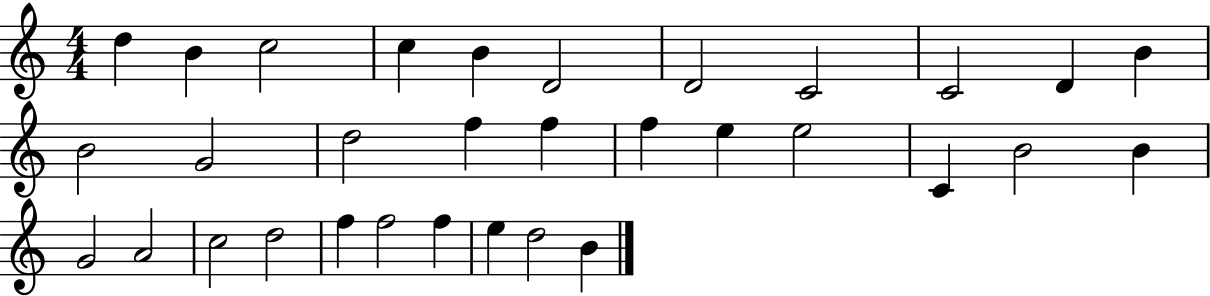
D5/q B4/q C5/h C5/q B4/q D4/h D4/h C4/h C4/h D4/q B4/q B4/h G4/h D5/h F5/q F5/q F5/q E5/q E5/h C4/q B4/h B4/q G4/h A4/h C5/h D5/h F5/q F5/h F5/q E5/q D5/h B4/q